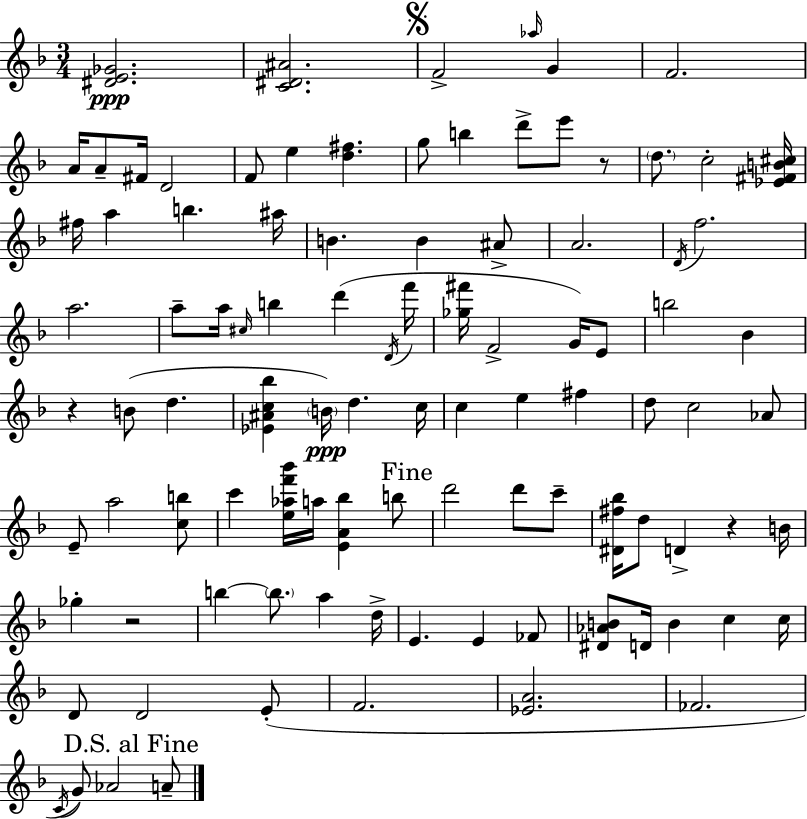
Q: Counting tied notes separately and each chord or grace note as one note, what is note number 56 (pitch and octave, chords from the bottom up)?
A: Ab4